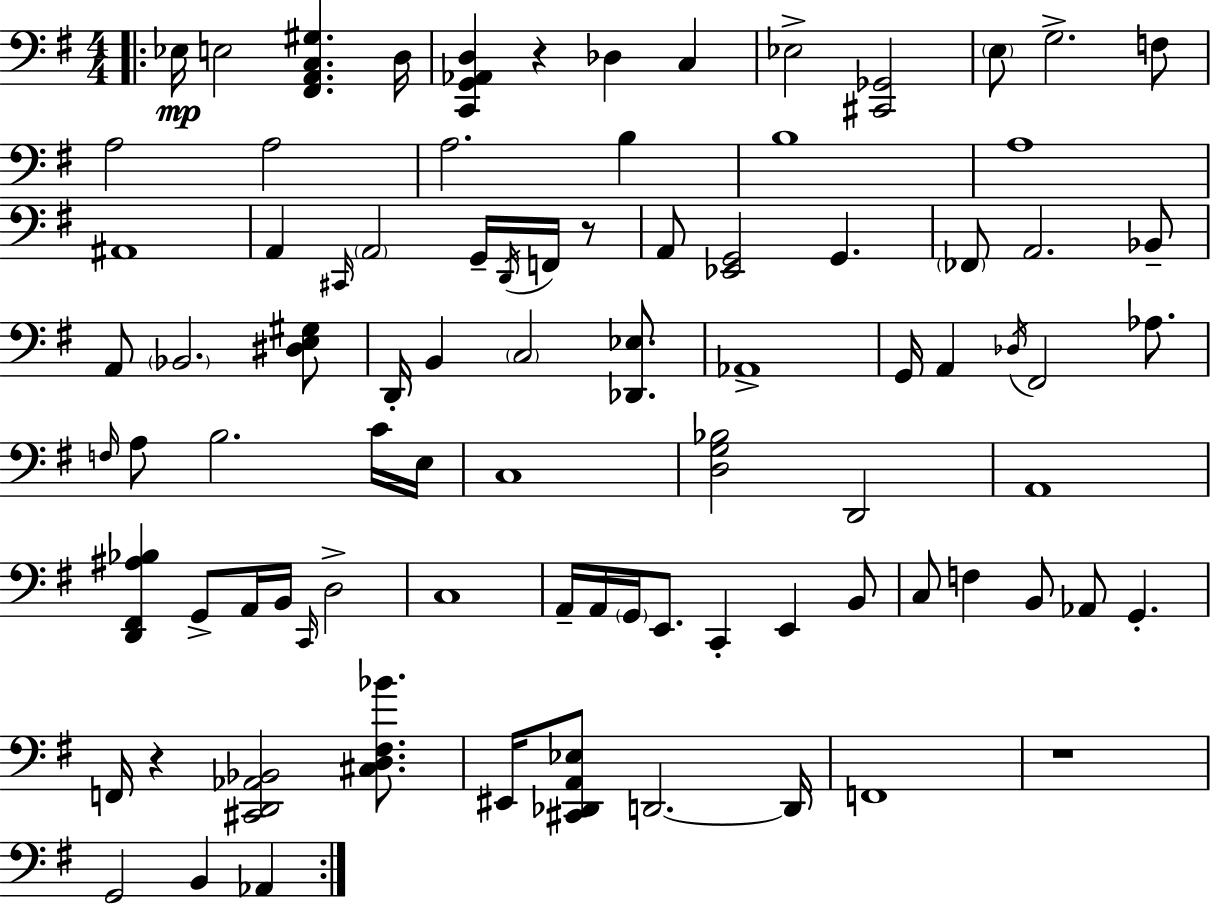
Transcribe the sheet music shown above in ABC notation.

X:1
T:
M:4/4
L:1/8
K:G clef=bass
|: !mp!_E,/2 =E,4 [F,,A,,C,^G,]3 D,/2 | [C,,G,,_A,,D,]2 z2 _D,2 C,2 | !accent!_E,4 [^C,,_G,,]4 | E, !accent!G,6 =F, |
A,4 A,4 | A,6 B,2 | B,8 | A,8 |
^A,,8 | A,,2 {^C,,/2} A,,4 !tenuto!G,,/2 {/D,,/2} =F,,/2 z | A,, [_E,,G,,]4 G,,3 | _F,, A,,6 !tenuto!_B,, |
A,, _B,,6 [^D,E,^G,] | .D,,/2 B,,2 C,4 [_D,,_E,]3/2 | !accent!_A,,8 | G,,/2 A,,2 {/_D,/2} F,,4 _A,3/2 |
{=F,/2} A, B,6 C/2 E,/2 | C,8 | [D,G,_B,]4 D,,4 | A,,8 |
[D,,F,,^A,_B,]2 !accent!G,, =A,,/2 =B,,/2 {C,,/2} !accent!D,4 | C,8 | !tenuto!A,,/2 A,,/2 G,,/2 E,,3/2 .C,,2 E,,2 B,, | C, =F,2 B,, _A,, .G,,3 |
=F,,/2 z2 [^C,,D,,_A,,_B,,]4 [^C,D,^F,_B]3/2 | ^E,,/2 [^C,,_D,,A,,_E,] =D,,6- =D,,/2 | =F,,8 | z8 |
G,,4 B,,2 _A,,2 :|